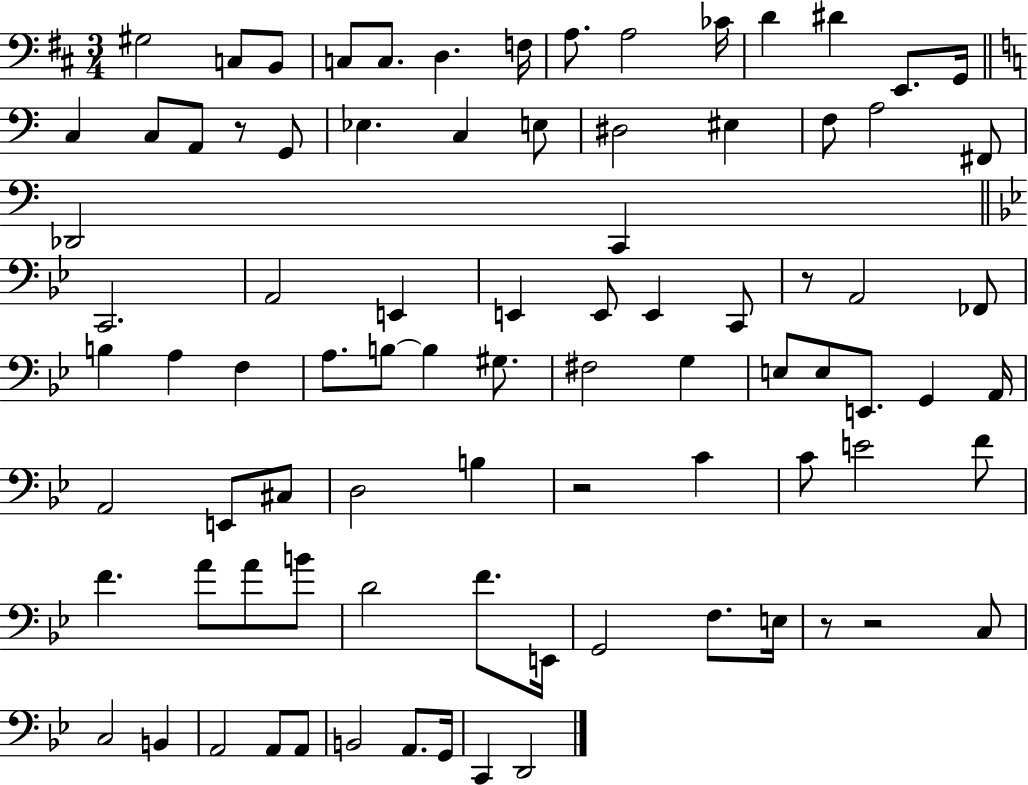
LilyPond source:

{
  \clef bass
  \numericTimeSignature
  \time 3/4
  \key d \major
  gis2 c8 b,8 | c8 c8. d4. f16 | a8. a2 ces'16 | d'4 dis'4 e,8. g,16 | \break \bar "||" \break \key c \major c4 c8 a,8 r8 g,8 | ees4. c4 e8 | dis2 eis4 | f8 a2 fis,8 | \break des,2 c,4 | \bar "||" \break \key bes \major c,2. | a,2 e,4 | e,4 e,8 e,4 c,8 | r8 a,2 fes,8 | \break b4 a4 f4 | a8. b8~ b4 gis8. | fis2 g4 | e8 e8 e,8. g,4 a,16 | \break a,2 e,8 cis8 | d2 b4 | r2 c'4 | c'8 e'2 f'8 | \break f'4. a'8 a'8 b'8 | d'2 f'8. e,16 | g,2 f8. e16 | r8 r2 c8 | \break c2 b,4 | a,2 a,8 a,8 | b,2 a,8. g,16 | c,4 d,2 | \break \bar "|."
}